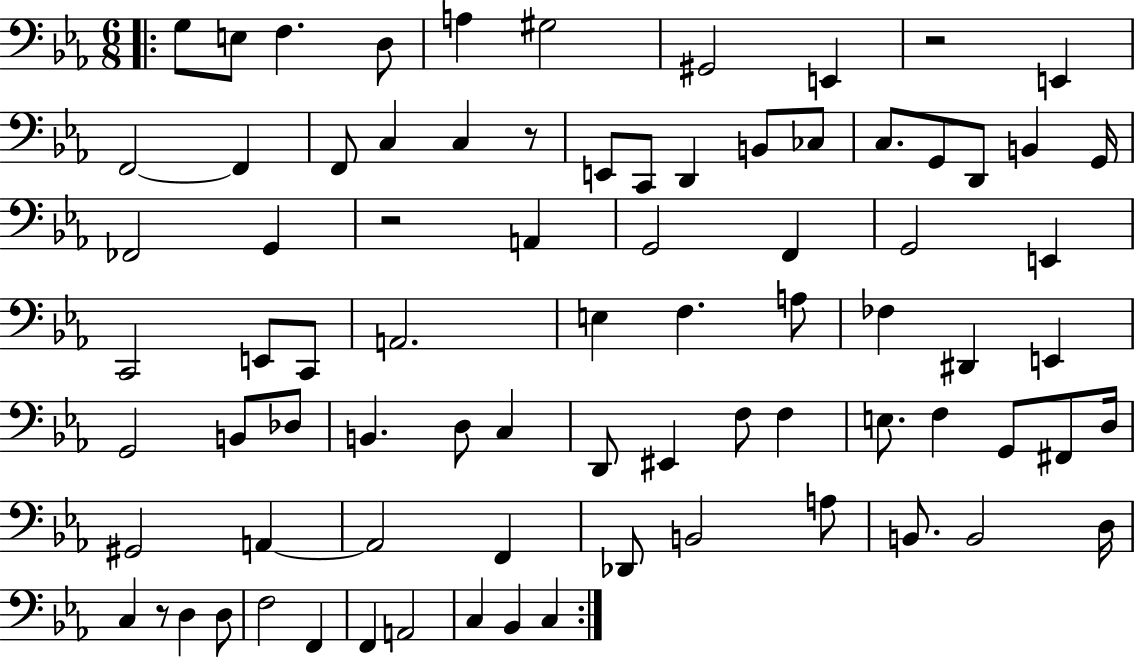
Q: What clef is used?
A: bass